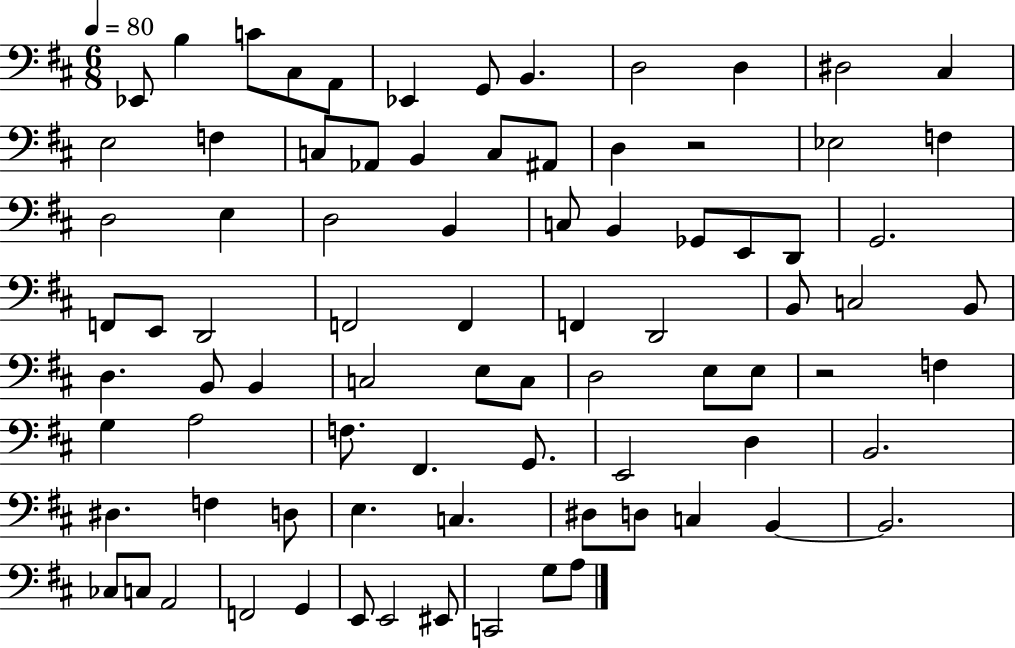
{
  \clef bass
  \numericTimeSignature
  \time 6/8
  \key d \major
  \tempo 4 = 80
  ees,8 b4 c'8 cis8 a,8 | ees,4 g,8 b,4. | d2 d4 | dis2 cis4 | \break e2 f4 | c8 aes,8 b,4 c8 ais,8 | d4 r2 | ees2 f4 | \break d2 e4 | d2 b,4 | c8 b,4 ges,8 e,8 d,8 | g,2. | \break f,8 e,8 d,2 | f,2 f,4 | f,4 d,2 | b,8 c2 b,8 | \break d4. b,8 b,4 | c2 e8 c8 | d2 e8 e8 | r2 f4 | \break g4 a2 | f8. fis,4. g,8. | e,2 d4 | b,2. | \break dis4. f4 d8 | e4. c4. | dis8 d8 c4 b,4~ | b,2. | \break ces8 c8 a,2 | f,2 g,4 | e,8 e,2 eis,8 | c,2 g8 a8 | \break \bar "|."
}